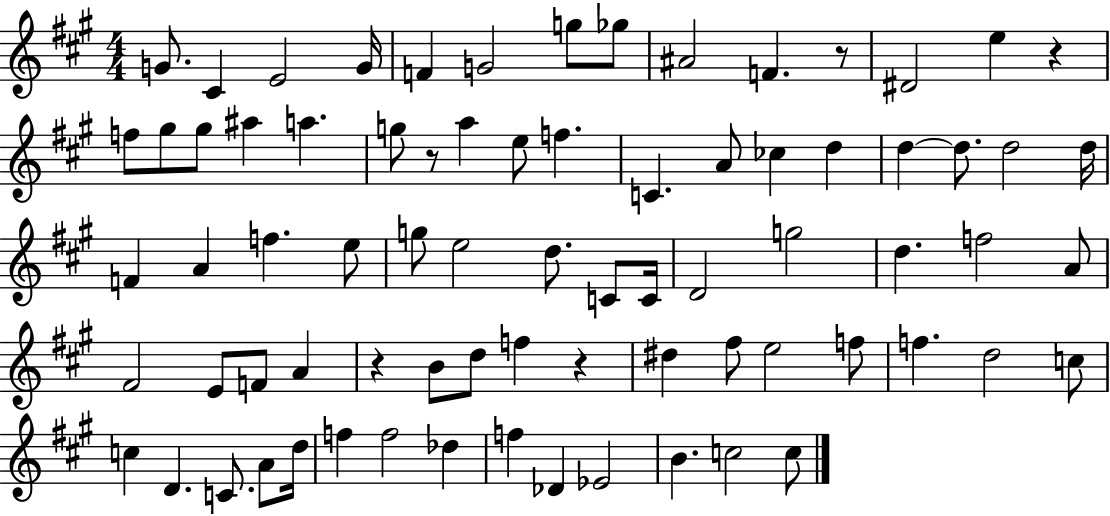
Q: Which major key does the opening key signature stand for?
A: A major